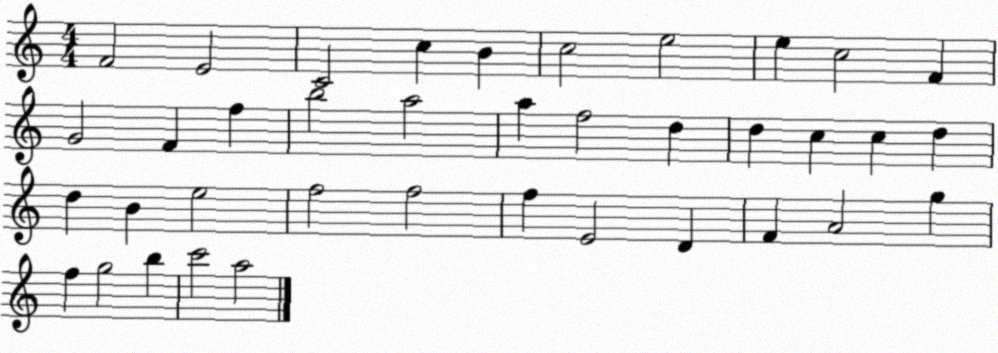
X:1
T:
M:4/4
L:1/8
K:C
F4 E4 | C4 c2 B2 | c4 e4 | e2 c4 F2 |
G4 F2 f2 | b4 a4 | a2 f4 d2 | d2 c2 c2 d2 |
d2 B2 e4 | f4 f4 | f2 E4 D2 | F2 A4 g2 |
f2 g4 b2 | c'4 a4 |]